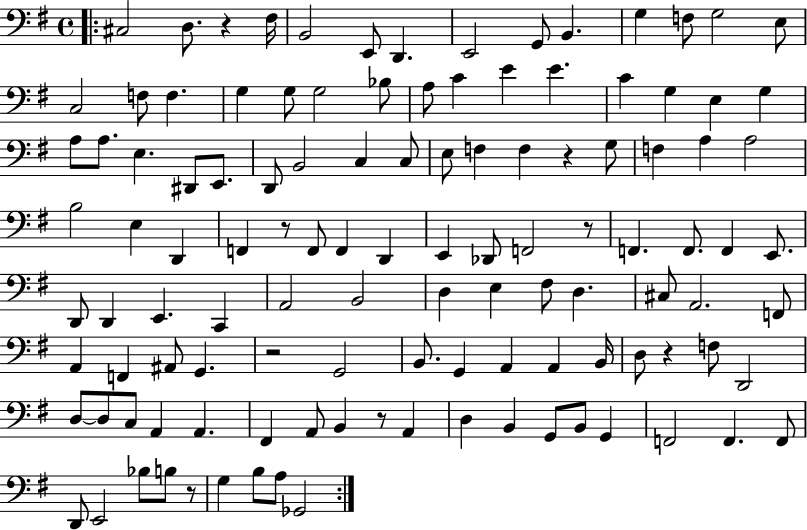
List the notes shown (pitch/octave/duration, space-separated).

C#3/h D3/e. R/q F#3/s B2/h E2/e D2/q. E2/h G2/e B2/q. G3/q F3/e G3/h E3/e C3/h F3/e F3/q. G3/q G3/e G3/h Bb3/e A3/e C4/q E4/q E4/q. C4/q G3/q E3/q G3/q A3/e A3/e. E3/q. D#2/e E2/e. D2/e B2/h C3/q C3/e E3/e F3/q F3/q R/q G3/e F3/q A3/q A3/h B3/h E3/q D2/q F2/q R/e F2/e F2/q D2/q E2/q Db2/e F2/h R/e F2/q. F2/e. F2/q E2/e. D2/e D2/q E2/q. C2/q A2/h B2/h D3/q E3/q F#3/e D3/q. C#3/e A2/h. F2/e A2/q F2/q A#2/e G2/q. R/h G2/h B2/e. G2/q A2/q A2/q B2/s D3/e R/q F3/e D2/h D3/e D3/e C3/e A2/q A2/q. F#2/q A2/e B2/q R/e A2/q D3/q B2/q G2/e B2/e G2/q F2/h F2/q. F2/e D2/e E2/h Bb3/e B3/e R/e G3/q B3/e A3/e Gb2/h